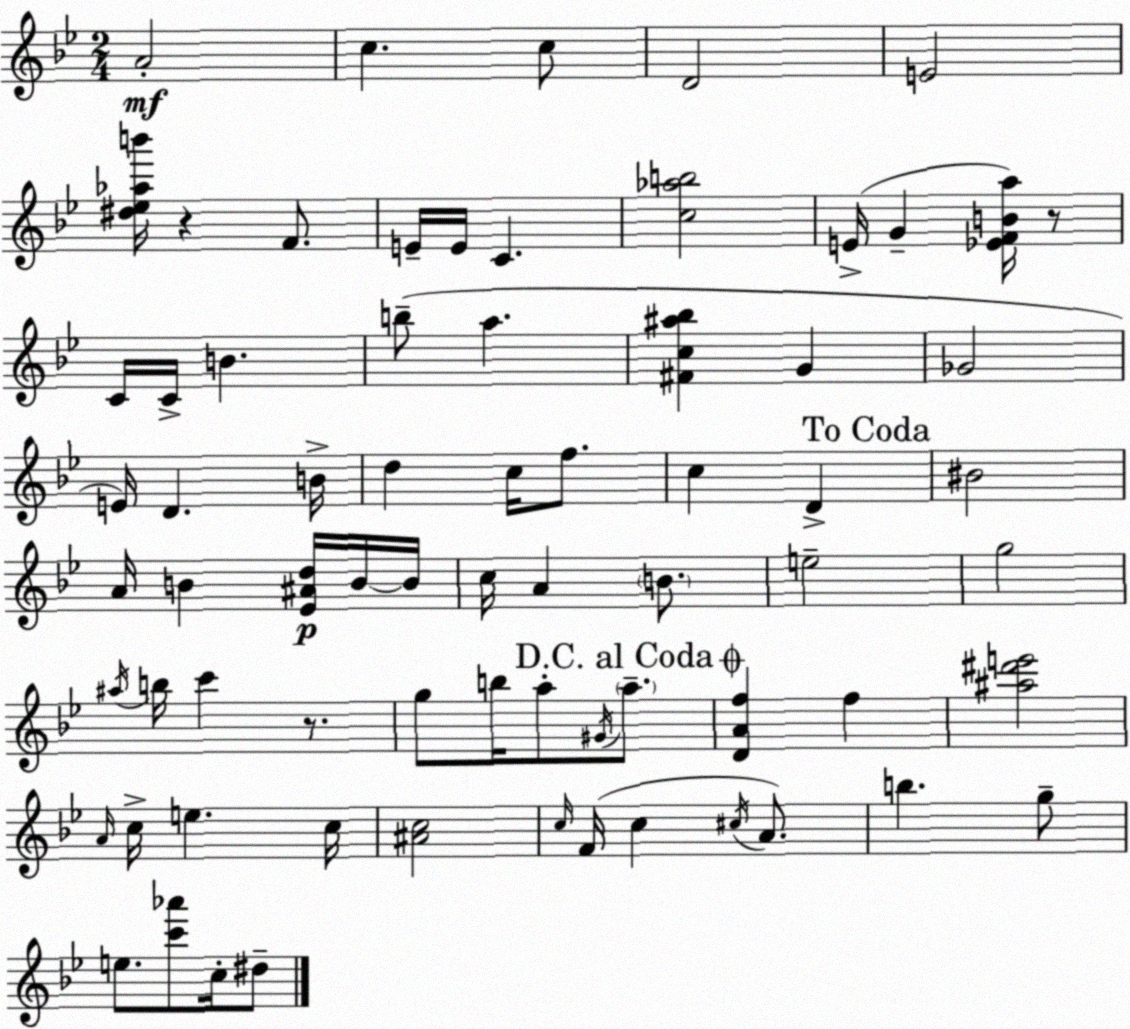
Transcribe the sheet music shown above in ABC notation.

X:1
T:
M:2/4
L:1/8
K:Gm
!mf!.A4 | c3 c | D4 | =E4 |
[^de_a=b']/2 z2 F3/2 | !tenuto!=E/2 =E/2 C3 | [c_a=b]4 | (!accent!=E/2 !tenuto!G2 [_EF=Ba]/2) z |
C/2 !accent!C/2 =B3 | (!tenuto!=b a3 | [^Fc^ab]2 G2 | _G4 |
=E/2) D3 !accent!=B/2 | d2 c/2 f3/2 | c2 !accent!D2 "^To Coda"| ^B4 |
A/2 =B2 !p![E^Ad]/2 =B/2- =B/2 | c/2 A2 =B3/2 | !tenuto!=e4 | g4 |
{/^a/2} =b/2 c'2 z3/2 | g =b/2 .a {/^G/2} !tenuto!a3/2 "^D.C. al Coda"| !coda![DAf]2 f2 | [^a^d'=e']4 |
{A/2} !accent!c/2 =e3 c/2 | [^Ac]4 | {c/2} (F/2 c2 {/^c/2} A3/2) | =b3 !tenuto!g |
=e3/2 [c'_a'] .c/2 !tenuto!^d |]